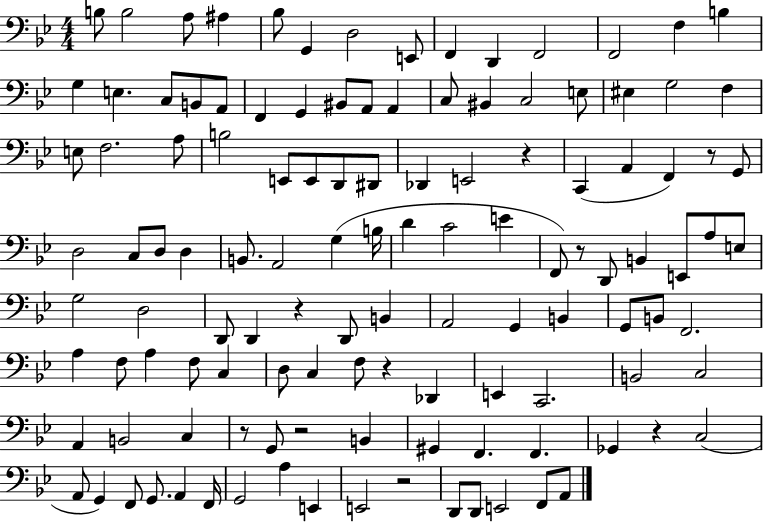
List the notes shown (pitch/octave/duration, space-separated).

B3/e B3/h A3/e A#3/q Bb3/e G2/q D3/h E2/e F2/q D2/q F2/h F2/h F3/q B3/q G3/q E3/q. C3/e B2/e A2/e F2/q G2/q B#2/e A2/e A2/q C3/e B#2/q C3/h E3/e E#3/q G3/h F3/q E3/e F3/h. A3/e B3/h E2/e E2/e D2/e D#2/e Db2/q E2/h R/q C2/q A2/q F2/q R/e G2/e D3/h C3/e D3/e D3/q B2/e. A2/h G3/q B3/s D4/q C4/h E4/q F2/e R/e D2/e B2/q E2/e A3/e E3/e G3/h D3/h D2/e D2/q R/q D2/e B2/q A2/h G2/q B2/q G2/e B2/e F2/h. A3/q F3/e A3/q F3/e C3/q D3/e C3/q F3/e R/q Db2/q E2/q C2/h. B2/h C3/h A2/q B2/h C3/q R/e G2/e R/h B2/q G#2/q F2/q. F2/q. Gb2/q R/q C3/h A2/e G2/q F2/e G2/e. A2/q F2/s G2/h A3/q E2/q E2/h R/h D2/e D2/e E2/h F2/e A2/e